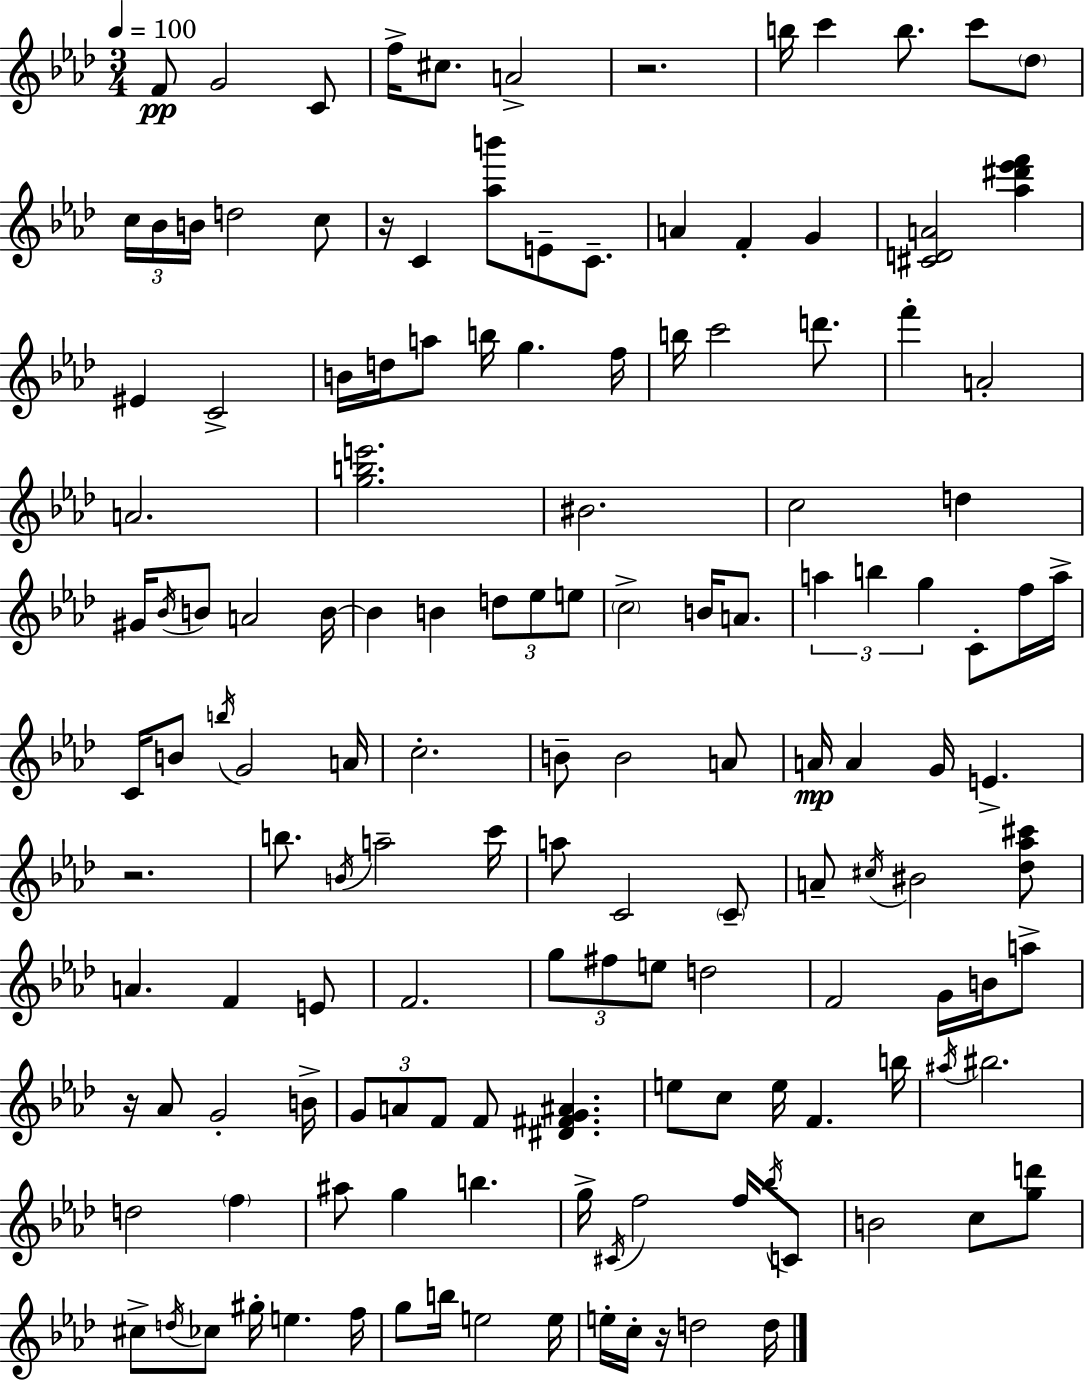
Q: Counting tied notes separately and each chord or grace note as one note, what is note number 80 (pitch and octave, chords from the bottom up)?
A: A5